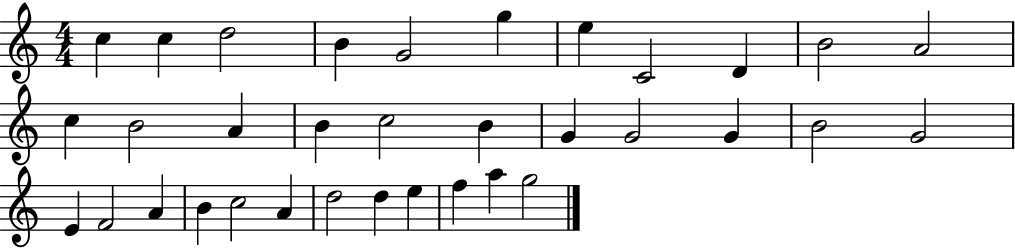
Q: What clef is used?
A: treble